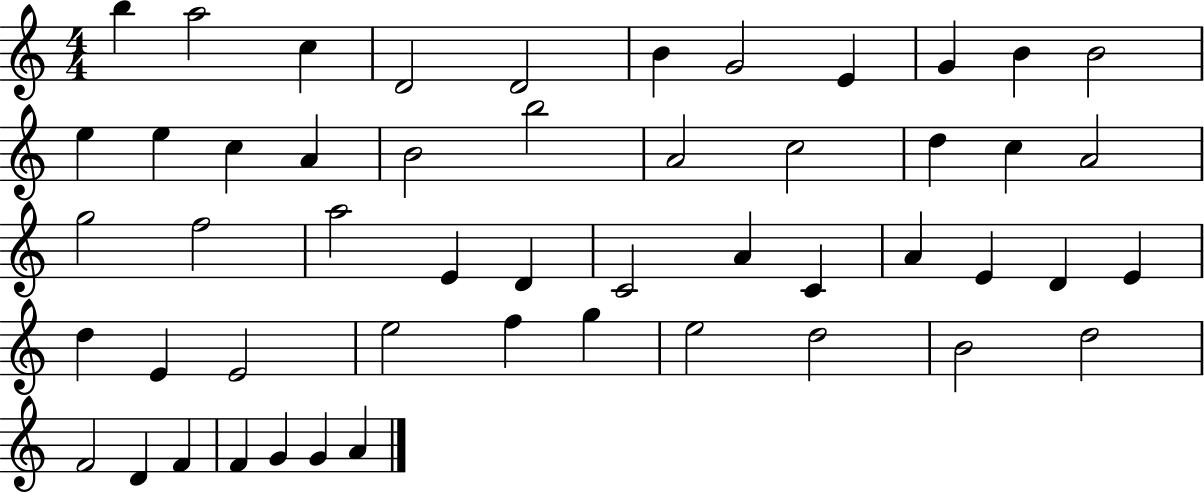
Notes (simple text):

B5/q A5/h C5/q D4/h D4/h B4/q G4/h E4/q G4/q B4/q B4/h E5/q E5/q C5/q A4/q B4/h B5/h A4/h C5/h D5/q C5/q A4/h G5/h F5/h A5/h E4/q D4/q C4/h A4/q C4/q A4/q E4/q D4/q E4/q D5/q E4/q E4/h E5/h F5/q G5/q E5/h D5/h B4/h D5/h F4/h D4/q F4/q F4/q G4/q G4/q A4/q